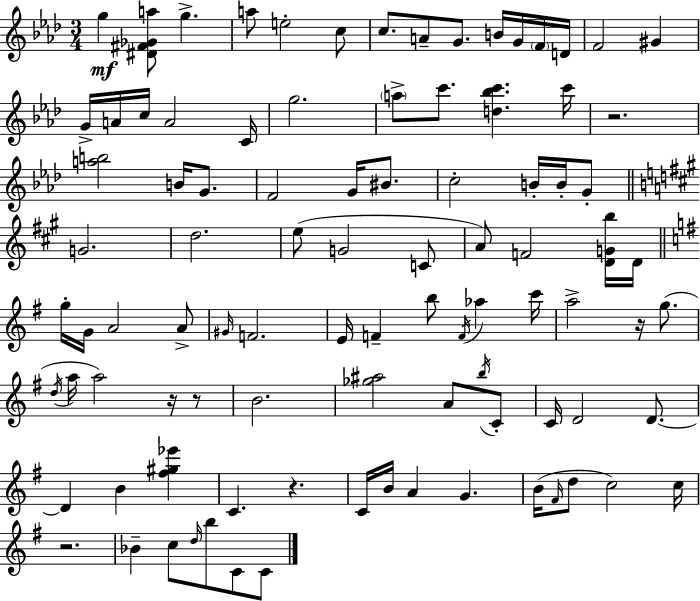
{
  \clef treble
  \numericTimeSignature
  \time 3/4
  \key f \minor
  g''4\mf <dis' fis' ges' a''>8 g''4.-> | a''8 e''2-. c''8 | c''8. a'8-- g'8. b'16 g'16 \parenthesize f'16 d'16 | f'2 gis'4 | \break g'16-> a'16 c''16 a'2 c'16 | g''2. | \parenthesize a''8-> c'''8. <d'' bes'' c'''>4. c'''16 | r2. | \break <a'' b''>2 b'16 g'8. | f'2 g'16 bis'8. | c''2-. b'16-. b'16-. g'8-. | \bar "||" \break \key a \major g'2. | d''2. | e''8( g'2 c'8 | a'8) f'2 <d' g' b''>16 d'16 | \break \bar "||" \break \key e \minor g''16-. g'16 a'2 a'8-> | \grace { gis'16 } f'2. | e'16 f'4-- b''8 \acciaccatura { f'16 } aes''4 c'''16 | a''2-> r16 g''8.( | \break \acciaccatura { d''16 } a''16 a''2) r16 r8 | b'2. | <ges'' ais''>2 a'8 \acciaccatura { b''16 } c'8-. | c'16 d'2 d'8.~ | \break d'4 b'4 <fis'' gis'' ees'''>4 | c'4. r4. | c'16 b'16 a'4 g'4. | b'16( \grace { fis'16 } d''8 c''2) c''16 | \break r2. | bes'4-- c''8 \grace { d''16 } b''8 c'8 c'8 | \bar "|."
}